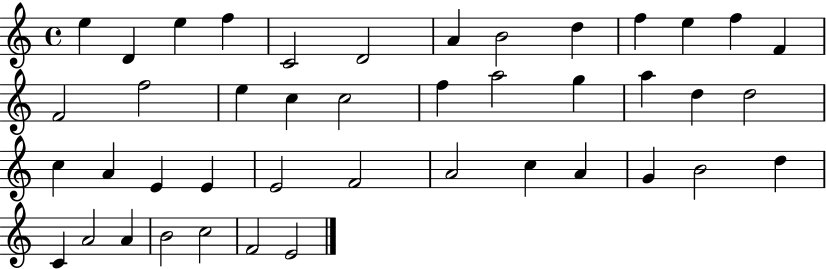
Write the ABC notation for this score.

X:1
T:
M:C
L:1/8
K:C
e2 D2 e2 f2 | C4 D4 | A2 B4 d2 | f2 e2 f2 F2 |
F4 f4 | e2 c2 c4 | f2 a4 g2 | a2 d2 d4 |
c2 A2 E2 E2 | E4 F4 | A4 c2 A2 | G2 B4 d2 |
C2 A4 A2 | B4 c4 | F4 E4 |]